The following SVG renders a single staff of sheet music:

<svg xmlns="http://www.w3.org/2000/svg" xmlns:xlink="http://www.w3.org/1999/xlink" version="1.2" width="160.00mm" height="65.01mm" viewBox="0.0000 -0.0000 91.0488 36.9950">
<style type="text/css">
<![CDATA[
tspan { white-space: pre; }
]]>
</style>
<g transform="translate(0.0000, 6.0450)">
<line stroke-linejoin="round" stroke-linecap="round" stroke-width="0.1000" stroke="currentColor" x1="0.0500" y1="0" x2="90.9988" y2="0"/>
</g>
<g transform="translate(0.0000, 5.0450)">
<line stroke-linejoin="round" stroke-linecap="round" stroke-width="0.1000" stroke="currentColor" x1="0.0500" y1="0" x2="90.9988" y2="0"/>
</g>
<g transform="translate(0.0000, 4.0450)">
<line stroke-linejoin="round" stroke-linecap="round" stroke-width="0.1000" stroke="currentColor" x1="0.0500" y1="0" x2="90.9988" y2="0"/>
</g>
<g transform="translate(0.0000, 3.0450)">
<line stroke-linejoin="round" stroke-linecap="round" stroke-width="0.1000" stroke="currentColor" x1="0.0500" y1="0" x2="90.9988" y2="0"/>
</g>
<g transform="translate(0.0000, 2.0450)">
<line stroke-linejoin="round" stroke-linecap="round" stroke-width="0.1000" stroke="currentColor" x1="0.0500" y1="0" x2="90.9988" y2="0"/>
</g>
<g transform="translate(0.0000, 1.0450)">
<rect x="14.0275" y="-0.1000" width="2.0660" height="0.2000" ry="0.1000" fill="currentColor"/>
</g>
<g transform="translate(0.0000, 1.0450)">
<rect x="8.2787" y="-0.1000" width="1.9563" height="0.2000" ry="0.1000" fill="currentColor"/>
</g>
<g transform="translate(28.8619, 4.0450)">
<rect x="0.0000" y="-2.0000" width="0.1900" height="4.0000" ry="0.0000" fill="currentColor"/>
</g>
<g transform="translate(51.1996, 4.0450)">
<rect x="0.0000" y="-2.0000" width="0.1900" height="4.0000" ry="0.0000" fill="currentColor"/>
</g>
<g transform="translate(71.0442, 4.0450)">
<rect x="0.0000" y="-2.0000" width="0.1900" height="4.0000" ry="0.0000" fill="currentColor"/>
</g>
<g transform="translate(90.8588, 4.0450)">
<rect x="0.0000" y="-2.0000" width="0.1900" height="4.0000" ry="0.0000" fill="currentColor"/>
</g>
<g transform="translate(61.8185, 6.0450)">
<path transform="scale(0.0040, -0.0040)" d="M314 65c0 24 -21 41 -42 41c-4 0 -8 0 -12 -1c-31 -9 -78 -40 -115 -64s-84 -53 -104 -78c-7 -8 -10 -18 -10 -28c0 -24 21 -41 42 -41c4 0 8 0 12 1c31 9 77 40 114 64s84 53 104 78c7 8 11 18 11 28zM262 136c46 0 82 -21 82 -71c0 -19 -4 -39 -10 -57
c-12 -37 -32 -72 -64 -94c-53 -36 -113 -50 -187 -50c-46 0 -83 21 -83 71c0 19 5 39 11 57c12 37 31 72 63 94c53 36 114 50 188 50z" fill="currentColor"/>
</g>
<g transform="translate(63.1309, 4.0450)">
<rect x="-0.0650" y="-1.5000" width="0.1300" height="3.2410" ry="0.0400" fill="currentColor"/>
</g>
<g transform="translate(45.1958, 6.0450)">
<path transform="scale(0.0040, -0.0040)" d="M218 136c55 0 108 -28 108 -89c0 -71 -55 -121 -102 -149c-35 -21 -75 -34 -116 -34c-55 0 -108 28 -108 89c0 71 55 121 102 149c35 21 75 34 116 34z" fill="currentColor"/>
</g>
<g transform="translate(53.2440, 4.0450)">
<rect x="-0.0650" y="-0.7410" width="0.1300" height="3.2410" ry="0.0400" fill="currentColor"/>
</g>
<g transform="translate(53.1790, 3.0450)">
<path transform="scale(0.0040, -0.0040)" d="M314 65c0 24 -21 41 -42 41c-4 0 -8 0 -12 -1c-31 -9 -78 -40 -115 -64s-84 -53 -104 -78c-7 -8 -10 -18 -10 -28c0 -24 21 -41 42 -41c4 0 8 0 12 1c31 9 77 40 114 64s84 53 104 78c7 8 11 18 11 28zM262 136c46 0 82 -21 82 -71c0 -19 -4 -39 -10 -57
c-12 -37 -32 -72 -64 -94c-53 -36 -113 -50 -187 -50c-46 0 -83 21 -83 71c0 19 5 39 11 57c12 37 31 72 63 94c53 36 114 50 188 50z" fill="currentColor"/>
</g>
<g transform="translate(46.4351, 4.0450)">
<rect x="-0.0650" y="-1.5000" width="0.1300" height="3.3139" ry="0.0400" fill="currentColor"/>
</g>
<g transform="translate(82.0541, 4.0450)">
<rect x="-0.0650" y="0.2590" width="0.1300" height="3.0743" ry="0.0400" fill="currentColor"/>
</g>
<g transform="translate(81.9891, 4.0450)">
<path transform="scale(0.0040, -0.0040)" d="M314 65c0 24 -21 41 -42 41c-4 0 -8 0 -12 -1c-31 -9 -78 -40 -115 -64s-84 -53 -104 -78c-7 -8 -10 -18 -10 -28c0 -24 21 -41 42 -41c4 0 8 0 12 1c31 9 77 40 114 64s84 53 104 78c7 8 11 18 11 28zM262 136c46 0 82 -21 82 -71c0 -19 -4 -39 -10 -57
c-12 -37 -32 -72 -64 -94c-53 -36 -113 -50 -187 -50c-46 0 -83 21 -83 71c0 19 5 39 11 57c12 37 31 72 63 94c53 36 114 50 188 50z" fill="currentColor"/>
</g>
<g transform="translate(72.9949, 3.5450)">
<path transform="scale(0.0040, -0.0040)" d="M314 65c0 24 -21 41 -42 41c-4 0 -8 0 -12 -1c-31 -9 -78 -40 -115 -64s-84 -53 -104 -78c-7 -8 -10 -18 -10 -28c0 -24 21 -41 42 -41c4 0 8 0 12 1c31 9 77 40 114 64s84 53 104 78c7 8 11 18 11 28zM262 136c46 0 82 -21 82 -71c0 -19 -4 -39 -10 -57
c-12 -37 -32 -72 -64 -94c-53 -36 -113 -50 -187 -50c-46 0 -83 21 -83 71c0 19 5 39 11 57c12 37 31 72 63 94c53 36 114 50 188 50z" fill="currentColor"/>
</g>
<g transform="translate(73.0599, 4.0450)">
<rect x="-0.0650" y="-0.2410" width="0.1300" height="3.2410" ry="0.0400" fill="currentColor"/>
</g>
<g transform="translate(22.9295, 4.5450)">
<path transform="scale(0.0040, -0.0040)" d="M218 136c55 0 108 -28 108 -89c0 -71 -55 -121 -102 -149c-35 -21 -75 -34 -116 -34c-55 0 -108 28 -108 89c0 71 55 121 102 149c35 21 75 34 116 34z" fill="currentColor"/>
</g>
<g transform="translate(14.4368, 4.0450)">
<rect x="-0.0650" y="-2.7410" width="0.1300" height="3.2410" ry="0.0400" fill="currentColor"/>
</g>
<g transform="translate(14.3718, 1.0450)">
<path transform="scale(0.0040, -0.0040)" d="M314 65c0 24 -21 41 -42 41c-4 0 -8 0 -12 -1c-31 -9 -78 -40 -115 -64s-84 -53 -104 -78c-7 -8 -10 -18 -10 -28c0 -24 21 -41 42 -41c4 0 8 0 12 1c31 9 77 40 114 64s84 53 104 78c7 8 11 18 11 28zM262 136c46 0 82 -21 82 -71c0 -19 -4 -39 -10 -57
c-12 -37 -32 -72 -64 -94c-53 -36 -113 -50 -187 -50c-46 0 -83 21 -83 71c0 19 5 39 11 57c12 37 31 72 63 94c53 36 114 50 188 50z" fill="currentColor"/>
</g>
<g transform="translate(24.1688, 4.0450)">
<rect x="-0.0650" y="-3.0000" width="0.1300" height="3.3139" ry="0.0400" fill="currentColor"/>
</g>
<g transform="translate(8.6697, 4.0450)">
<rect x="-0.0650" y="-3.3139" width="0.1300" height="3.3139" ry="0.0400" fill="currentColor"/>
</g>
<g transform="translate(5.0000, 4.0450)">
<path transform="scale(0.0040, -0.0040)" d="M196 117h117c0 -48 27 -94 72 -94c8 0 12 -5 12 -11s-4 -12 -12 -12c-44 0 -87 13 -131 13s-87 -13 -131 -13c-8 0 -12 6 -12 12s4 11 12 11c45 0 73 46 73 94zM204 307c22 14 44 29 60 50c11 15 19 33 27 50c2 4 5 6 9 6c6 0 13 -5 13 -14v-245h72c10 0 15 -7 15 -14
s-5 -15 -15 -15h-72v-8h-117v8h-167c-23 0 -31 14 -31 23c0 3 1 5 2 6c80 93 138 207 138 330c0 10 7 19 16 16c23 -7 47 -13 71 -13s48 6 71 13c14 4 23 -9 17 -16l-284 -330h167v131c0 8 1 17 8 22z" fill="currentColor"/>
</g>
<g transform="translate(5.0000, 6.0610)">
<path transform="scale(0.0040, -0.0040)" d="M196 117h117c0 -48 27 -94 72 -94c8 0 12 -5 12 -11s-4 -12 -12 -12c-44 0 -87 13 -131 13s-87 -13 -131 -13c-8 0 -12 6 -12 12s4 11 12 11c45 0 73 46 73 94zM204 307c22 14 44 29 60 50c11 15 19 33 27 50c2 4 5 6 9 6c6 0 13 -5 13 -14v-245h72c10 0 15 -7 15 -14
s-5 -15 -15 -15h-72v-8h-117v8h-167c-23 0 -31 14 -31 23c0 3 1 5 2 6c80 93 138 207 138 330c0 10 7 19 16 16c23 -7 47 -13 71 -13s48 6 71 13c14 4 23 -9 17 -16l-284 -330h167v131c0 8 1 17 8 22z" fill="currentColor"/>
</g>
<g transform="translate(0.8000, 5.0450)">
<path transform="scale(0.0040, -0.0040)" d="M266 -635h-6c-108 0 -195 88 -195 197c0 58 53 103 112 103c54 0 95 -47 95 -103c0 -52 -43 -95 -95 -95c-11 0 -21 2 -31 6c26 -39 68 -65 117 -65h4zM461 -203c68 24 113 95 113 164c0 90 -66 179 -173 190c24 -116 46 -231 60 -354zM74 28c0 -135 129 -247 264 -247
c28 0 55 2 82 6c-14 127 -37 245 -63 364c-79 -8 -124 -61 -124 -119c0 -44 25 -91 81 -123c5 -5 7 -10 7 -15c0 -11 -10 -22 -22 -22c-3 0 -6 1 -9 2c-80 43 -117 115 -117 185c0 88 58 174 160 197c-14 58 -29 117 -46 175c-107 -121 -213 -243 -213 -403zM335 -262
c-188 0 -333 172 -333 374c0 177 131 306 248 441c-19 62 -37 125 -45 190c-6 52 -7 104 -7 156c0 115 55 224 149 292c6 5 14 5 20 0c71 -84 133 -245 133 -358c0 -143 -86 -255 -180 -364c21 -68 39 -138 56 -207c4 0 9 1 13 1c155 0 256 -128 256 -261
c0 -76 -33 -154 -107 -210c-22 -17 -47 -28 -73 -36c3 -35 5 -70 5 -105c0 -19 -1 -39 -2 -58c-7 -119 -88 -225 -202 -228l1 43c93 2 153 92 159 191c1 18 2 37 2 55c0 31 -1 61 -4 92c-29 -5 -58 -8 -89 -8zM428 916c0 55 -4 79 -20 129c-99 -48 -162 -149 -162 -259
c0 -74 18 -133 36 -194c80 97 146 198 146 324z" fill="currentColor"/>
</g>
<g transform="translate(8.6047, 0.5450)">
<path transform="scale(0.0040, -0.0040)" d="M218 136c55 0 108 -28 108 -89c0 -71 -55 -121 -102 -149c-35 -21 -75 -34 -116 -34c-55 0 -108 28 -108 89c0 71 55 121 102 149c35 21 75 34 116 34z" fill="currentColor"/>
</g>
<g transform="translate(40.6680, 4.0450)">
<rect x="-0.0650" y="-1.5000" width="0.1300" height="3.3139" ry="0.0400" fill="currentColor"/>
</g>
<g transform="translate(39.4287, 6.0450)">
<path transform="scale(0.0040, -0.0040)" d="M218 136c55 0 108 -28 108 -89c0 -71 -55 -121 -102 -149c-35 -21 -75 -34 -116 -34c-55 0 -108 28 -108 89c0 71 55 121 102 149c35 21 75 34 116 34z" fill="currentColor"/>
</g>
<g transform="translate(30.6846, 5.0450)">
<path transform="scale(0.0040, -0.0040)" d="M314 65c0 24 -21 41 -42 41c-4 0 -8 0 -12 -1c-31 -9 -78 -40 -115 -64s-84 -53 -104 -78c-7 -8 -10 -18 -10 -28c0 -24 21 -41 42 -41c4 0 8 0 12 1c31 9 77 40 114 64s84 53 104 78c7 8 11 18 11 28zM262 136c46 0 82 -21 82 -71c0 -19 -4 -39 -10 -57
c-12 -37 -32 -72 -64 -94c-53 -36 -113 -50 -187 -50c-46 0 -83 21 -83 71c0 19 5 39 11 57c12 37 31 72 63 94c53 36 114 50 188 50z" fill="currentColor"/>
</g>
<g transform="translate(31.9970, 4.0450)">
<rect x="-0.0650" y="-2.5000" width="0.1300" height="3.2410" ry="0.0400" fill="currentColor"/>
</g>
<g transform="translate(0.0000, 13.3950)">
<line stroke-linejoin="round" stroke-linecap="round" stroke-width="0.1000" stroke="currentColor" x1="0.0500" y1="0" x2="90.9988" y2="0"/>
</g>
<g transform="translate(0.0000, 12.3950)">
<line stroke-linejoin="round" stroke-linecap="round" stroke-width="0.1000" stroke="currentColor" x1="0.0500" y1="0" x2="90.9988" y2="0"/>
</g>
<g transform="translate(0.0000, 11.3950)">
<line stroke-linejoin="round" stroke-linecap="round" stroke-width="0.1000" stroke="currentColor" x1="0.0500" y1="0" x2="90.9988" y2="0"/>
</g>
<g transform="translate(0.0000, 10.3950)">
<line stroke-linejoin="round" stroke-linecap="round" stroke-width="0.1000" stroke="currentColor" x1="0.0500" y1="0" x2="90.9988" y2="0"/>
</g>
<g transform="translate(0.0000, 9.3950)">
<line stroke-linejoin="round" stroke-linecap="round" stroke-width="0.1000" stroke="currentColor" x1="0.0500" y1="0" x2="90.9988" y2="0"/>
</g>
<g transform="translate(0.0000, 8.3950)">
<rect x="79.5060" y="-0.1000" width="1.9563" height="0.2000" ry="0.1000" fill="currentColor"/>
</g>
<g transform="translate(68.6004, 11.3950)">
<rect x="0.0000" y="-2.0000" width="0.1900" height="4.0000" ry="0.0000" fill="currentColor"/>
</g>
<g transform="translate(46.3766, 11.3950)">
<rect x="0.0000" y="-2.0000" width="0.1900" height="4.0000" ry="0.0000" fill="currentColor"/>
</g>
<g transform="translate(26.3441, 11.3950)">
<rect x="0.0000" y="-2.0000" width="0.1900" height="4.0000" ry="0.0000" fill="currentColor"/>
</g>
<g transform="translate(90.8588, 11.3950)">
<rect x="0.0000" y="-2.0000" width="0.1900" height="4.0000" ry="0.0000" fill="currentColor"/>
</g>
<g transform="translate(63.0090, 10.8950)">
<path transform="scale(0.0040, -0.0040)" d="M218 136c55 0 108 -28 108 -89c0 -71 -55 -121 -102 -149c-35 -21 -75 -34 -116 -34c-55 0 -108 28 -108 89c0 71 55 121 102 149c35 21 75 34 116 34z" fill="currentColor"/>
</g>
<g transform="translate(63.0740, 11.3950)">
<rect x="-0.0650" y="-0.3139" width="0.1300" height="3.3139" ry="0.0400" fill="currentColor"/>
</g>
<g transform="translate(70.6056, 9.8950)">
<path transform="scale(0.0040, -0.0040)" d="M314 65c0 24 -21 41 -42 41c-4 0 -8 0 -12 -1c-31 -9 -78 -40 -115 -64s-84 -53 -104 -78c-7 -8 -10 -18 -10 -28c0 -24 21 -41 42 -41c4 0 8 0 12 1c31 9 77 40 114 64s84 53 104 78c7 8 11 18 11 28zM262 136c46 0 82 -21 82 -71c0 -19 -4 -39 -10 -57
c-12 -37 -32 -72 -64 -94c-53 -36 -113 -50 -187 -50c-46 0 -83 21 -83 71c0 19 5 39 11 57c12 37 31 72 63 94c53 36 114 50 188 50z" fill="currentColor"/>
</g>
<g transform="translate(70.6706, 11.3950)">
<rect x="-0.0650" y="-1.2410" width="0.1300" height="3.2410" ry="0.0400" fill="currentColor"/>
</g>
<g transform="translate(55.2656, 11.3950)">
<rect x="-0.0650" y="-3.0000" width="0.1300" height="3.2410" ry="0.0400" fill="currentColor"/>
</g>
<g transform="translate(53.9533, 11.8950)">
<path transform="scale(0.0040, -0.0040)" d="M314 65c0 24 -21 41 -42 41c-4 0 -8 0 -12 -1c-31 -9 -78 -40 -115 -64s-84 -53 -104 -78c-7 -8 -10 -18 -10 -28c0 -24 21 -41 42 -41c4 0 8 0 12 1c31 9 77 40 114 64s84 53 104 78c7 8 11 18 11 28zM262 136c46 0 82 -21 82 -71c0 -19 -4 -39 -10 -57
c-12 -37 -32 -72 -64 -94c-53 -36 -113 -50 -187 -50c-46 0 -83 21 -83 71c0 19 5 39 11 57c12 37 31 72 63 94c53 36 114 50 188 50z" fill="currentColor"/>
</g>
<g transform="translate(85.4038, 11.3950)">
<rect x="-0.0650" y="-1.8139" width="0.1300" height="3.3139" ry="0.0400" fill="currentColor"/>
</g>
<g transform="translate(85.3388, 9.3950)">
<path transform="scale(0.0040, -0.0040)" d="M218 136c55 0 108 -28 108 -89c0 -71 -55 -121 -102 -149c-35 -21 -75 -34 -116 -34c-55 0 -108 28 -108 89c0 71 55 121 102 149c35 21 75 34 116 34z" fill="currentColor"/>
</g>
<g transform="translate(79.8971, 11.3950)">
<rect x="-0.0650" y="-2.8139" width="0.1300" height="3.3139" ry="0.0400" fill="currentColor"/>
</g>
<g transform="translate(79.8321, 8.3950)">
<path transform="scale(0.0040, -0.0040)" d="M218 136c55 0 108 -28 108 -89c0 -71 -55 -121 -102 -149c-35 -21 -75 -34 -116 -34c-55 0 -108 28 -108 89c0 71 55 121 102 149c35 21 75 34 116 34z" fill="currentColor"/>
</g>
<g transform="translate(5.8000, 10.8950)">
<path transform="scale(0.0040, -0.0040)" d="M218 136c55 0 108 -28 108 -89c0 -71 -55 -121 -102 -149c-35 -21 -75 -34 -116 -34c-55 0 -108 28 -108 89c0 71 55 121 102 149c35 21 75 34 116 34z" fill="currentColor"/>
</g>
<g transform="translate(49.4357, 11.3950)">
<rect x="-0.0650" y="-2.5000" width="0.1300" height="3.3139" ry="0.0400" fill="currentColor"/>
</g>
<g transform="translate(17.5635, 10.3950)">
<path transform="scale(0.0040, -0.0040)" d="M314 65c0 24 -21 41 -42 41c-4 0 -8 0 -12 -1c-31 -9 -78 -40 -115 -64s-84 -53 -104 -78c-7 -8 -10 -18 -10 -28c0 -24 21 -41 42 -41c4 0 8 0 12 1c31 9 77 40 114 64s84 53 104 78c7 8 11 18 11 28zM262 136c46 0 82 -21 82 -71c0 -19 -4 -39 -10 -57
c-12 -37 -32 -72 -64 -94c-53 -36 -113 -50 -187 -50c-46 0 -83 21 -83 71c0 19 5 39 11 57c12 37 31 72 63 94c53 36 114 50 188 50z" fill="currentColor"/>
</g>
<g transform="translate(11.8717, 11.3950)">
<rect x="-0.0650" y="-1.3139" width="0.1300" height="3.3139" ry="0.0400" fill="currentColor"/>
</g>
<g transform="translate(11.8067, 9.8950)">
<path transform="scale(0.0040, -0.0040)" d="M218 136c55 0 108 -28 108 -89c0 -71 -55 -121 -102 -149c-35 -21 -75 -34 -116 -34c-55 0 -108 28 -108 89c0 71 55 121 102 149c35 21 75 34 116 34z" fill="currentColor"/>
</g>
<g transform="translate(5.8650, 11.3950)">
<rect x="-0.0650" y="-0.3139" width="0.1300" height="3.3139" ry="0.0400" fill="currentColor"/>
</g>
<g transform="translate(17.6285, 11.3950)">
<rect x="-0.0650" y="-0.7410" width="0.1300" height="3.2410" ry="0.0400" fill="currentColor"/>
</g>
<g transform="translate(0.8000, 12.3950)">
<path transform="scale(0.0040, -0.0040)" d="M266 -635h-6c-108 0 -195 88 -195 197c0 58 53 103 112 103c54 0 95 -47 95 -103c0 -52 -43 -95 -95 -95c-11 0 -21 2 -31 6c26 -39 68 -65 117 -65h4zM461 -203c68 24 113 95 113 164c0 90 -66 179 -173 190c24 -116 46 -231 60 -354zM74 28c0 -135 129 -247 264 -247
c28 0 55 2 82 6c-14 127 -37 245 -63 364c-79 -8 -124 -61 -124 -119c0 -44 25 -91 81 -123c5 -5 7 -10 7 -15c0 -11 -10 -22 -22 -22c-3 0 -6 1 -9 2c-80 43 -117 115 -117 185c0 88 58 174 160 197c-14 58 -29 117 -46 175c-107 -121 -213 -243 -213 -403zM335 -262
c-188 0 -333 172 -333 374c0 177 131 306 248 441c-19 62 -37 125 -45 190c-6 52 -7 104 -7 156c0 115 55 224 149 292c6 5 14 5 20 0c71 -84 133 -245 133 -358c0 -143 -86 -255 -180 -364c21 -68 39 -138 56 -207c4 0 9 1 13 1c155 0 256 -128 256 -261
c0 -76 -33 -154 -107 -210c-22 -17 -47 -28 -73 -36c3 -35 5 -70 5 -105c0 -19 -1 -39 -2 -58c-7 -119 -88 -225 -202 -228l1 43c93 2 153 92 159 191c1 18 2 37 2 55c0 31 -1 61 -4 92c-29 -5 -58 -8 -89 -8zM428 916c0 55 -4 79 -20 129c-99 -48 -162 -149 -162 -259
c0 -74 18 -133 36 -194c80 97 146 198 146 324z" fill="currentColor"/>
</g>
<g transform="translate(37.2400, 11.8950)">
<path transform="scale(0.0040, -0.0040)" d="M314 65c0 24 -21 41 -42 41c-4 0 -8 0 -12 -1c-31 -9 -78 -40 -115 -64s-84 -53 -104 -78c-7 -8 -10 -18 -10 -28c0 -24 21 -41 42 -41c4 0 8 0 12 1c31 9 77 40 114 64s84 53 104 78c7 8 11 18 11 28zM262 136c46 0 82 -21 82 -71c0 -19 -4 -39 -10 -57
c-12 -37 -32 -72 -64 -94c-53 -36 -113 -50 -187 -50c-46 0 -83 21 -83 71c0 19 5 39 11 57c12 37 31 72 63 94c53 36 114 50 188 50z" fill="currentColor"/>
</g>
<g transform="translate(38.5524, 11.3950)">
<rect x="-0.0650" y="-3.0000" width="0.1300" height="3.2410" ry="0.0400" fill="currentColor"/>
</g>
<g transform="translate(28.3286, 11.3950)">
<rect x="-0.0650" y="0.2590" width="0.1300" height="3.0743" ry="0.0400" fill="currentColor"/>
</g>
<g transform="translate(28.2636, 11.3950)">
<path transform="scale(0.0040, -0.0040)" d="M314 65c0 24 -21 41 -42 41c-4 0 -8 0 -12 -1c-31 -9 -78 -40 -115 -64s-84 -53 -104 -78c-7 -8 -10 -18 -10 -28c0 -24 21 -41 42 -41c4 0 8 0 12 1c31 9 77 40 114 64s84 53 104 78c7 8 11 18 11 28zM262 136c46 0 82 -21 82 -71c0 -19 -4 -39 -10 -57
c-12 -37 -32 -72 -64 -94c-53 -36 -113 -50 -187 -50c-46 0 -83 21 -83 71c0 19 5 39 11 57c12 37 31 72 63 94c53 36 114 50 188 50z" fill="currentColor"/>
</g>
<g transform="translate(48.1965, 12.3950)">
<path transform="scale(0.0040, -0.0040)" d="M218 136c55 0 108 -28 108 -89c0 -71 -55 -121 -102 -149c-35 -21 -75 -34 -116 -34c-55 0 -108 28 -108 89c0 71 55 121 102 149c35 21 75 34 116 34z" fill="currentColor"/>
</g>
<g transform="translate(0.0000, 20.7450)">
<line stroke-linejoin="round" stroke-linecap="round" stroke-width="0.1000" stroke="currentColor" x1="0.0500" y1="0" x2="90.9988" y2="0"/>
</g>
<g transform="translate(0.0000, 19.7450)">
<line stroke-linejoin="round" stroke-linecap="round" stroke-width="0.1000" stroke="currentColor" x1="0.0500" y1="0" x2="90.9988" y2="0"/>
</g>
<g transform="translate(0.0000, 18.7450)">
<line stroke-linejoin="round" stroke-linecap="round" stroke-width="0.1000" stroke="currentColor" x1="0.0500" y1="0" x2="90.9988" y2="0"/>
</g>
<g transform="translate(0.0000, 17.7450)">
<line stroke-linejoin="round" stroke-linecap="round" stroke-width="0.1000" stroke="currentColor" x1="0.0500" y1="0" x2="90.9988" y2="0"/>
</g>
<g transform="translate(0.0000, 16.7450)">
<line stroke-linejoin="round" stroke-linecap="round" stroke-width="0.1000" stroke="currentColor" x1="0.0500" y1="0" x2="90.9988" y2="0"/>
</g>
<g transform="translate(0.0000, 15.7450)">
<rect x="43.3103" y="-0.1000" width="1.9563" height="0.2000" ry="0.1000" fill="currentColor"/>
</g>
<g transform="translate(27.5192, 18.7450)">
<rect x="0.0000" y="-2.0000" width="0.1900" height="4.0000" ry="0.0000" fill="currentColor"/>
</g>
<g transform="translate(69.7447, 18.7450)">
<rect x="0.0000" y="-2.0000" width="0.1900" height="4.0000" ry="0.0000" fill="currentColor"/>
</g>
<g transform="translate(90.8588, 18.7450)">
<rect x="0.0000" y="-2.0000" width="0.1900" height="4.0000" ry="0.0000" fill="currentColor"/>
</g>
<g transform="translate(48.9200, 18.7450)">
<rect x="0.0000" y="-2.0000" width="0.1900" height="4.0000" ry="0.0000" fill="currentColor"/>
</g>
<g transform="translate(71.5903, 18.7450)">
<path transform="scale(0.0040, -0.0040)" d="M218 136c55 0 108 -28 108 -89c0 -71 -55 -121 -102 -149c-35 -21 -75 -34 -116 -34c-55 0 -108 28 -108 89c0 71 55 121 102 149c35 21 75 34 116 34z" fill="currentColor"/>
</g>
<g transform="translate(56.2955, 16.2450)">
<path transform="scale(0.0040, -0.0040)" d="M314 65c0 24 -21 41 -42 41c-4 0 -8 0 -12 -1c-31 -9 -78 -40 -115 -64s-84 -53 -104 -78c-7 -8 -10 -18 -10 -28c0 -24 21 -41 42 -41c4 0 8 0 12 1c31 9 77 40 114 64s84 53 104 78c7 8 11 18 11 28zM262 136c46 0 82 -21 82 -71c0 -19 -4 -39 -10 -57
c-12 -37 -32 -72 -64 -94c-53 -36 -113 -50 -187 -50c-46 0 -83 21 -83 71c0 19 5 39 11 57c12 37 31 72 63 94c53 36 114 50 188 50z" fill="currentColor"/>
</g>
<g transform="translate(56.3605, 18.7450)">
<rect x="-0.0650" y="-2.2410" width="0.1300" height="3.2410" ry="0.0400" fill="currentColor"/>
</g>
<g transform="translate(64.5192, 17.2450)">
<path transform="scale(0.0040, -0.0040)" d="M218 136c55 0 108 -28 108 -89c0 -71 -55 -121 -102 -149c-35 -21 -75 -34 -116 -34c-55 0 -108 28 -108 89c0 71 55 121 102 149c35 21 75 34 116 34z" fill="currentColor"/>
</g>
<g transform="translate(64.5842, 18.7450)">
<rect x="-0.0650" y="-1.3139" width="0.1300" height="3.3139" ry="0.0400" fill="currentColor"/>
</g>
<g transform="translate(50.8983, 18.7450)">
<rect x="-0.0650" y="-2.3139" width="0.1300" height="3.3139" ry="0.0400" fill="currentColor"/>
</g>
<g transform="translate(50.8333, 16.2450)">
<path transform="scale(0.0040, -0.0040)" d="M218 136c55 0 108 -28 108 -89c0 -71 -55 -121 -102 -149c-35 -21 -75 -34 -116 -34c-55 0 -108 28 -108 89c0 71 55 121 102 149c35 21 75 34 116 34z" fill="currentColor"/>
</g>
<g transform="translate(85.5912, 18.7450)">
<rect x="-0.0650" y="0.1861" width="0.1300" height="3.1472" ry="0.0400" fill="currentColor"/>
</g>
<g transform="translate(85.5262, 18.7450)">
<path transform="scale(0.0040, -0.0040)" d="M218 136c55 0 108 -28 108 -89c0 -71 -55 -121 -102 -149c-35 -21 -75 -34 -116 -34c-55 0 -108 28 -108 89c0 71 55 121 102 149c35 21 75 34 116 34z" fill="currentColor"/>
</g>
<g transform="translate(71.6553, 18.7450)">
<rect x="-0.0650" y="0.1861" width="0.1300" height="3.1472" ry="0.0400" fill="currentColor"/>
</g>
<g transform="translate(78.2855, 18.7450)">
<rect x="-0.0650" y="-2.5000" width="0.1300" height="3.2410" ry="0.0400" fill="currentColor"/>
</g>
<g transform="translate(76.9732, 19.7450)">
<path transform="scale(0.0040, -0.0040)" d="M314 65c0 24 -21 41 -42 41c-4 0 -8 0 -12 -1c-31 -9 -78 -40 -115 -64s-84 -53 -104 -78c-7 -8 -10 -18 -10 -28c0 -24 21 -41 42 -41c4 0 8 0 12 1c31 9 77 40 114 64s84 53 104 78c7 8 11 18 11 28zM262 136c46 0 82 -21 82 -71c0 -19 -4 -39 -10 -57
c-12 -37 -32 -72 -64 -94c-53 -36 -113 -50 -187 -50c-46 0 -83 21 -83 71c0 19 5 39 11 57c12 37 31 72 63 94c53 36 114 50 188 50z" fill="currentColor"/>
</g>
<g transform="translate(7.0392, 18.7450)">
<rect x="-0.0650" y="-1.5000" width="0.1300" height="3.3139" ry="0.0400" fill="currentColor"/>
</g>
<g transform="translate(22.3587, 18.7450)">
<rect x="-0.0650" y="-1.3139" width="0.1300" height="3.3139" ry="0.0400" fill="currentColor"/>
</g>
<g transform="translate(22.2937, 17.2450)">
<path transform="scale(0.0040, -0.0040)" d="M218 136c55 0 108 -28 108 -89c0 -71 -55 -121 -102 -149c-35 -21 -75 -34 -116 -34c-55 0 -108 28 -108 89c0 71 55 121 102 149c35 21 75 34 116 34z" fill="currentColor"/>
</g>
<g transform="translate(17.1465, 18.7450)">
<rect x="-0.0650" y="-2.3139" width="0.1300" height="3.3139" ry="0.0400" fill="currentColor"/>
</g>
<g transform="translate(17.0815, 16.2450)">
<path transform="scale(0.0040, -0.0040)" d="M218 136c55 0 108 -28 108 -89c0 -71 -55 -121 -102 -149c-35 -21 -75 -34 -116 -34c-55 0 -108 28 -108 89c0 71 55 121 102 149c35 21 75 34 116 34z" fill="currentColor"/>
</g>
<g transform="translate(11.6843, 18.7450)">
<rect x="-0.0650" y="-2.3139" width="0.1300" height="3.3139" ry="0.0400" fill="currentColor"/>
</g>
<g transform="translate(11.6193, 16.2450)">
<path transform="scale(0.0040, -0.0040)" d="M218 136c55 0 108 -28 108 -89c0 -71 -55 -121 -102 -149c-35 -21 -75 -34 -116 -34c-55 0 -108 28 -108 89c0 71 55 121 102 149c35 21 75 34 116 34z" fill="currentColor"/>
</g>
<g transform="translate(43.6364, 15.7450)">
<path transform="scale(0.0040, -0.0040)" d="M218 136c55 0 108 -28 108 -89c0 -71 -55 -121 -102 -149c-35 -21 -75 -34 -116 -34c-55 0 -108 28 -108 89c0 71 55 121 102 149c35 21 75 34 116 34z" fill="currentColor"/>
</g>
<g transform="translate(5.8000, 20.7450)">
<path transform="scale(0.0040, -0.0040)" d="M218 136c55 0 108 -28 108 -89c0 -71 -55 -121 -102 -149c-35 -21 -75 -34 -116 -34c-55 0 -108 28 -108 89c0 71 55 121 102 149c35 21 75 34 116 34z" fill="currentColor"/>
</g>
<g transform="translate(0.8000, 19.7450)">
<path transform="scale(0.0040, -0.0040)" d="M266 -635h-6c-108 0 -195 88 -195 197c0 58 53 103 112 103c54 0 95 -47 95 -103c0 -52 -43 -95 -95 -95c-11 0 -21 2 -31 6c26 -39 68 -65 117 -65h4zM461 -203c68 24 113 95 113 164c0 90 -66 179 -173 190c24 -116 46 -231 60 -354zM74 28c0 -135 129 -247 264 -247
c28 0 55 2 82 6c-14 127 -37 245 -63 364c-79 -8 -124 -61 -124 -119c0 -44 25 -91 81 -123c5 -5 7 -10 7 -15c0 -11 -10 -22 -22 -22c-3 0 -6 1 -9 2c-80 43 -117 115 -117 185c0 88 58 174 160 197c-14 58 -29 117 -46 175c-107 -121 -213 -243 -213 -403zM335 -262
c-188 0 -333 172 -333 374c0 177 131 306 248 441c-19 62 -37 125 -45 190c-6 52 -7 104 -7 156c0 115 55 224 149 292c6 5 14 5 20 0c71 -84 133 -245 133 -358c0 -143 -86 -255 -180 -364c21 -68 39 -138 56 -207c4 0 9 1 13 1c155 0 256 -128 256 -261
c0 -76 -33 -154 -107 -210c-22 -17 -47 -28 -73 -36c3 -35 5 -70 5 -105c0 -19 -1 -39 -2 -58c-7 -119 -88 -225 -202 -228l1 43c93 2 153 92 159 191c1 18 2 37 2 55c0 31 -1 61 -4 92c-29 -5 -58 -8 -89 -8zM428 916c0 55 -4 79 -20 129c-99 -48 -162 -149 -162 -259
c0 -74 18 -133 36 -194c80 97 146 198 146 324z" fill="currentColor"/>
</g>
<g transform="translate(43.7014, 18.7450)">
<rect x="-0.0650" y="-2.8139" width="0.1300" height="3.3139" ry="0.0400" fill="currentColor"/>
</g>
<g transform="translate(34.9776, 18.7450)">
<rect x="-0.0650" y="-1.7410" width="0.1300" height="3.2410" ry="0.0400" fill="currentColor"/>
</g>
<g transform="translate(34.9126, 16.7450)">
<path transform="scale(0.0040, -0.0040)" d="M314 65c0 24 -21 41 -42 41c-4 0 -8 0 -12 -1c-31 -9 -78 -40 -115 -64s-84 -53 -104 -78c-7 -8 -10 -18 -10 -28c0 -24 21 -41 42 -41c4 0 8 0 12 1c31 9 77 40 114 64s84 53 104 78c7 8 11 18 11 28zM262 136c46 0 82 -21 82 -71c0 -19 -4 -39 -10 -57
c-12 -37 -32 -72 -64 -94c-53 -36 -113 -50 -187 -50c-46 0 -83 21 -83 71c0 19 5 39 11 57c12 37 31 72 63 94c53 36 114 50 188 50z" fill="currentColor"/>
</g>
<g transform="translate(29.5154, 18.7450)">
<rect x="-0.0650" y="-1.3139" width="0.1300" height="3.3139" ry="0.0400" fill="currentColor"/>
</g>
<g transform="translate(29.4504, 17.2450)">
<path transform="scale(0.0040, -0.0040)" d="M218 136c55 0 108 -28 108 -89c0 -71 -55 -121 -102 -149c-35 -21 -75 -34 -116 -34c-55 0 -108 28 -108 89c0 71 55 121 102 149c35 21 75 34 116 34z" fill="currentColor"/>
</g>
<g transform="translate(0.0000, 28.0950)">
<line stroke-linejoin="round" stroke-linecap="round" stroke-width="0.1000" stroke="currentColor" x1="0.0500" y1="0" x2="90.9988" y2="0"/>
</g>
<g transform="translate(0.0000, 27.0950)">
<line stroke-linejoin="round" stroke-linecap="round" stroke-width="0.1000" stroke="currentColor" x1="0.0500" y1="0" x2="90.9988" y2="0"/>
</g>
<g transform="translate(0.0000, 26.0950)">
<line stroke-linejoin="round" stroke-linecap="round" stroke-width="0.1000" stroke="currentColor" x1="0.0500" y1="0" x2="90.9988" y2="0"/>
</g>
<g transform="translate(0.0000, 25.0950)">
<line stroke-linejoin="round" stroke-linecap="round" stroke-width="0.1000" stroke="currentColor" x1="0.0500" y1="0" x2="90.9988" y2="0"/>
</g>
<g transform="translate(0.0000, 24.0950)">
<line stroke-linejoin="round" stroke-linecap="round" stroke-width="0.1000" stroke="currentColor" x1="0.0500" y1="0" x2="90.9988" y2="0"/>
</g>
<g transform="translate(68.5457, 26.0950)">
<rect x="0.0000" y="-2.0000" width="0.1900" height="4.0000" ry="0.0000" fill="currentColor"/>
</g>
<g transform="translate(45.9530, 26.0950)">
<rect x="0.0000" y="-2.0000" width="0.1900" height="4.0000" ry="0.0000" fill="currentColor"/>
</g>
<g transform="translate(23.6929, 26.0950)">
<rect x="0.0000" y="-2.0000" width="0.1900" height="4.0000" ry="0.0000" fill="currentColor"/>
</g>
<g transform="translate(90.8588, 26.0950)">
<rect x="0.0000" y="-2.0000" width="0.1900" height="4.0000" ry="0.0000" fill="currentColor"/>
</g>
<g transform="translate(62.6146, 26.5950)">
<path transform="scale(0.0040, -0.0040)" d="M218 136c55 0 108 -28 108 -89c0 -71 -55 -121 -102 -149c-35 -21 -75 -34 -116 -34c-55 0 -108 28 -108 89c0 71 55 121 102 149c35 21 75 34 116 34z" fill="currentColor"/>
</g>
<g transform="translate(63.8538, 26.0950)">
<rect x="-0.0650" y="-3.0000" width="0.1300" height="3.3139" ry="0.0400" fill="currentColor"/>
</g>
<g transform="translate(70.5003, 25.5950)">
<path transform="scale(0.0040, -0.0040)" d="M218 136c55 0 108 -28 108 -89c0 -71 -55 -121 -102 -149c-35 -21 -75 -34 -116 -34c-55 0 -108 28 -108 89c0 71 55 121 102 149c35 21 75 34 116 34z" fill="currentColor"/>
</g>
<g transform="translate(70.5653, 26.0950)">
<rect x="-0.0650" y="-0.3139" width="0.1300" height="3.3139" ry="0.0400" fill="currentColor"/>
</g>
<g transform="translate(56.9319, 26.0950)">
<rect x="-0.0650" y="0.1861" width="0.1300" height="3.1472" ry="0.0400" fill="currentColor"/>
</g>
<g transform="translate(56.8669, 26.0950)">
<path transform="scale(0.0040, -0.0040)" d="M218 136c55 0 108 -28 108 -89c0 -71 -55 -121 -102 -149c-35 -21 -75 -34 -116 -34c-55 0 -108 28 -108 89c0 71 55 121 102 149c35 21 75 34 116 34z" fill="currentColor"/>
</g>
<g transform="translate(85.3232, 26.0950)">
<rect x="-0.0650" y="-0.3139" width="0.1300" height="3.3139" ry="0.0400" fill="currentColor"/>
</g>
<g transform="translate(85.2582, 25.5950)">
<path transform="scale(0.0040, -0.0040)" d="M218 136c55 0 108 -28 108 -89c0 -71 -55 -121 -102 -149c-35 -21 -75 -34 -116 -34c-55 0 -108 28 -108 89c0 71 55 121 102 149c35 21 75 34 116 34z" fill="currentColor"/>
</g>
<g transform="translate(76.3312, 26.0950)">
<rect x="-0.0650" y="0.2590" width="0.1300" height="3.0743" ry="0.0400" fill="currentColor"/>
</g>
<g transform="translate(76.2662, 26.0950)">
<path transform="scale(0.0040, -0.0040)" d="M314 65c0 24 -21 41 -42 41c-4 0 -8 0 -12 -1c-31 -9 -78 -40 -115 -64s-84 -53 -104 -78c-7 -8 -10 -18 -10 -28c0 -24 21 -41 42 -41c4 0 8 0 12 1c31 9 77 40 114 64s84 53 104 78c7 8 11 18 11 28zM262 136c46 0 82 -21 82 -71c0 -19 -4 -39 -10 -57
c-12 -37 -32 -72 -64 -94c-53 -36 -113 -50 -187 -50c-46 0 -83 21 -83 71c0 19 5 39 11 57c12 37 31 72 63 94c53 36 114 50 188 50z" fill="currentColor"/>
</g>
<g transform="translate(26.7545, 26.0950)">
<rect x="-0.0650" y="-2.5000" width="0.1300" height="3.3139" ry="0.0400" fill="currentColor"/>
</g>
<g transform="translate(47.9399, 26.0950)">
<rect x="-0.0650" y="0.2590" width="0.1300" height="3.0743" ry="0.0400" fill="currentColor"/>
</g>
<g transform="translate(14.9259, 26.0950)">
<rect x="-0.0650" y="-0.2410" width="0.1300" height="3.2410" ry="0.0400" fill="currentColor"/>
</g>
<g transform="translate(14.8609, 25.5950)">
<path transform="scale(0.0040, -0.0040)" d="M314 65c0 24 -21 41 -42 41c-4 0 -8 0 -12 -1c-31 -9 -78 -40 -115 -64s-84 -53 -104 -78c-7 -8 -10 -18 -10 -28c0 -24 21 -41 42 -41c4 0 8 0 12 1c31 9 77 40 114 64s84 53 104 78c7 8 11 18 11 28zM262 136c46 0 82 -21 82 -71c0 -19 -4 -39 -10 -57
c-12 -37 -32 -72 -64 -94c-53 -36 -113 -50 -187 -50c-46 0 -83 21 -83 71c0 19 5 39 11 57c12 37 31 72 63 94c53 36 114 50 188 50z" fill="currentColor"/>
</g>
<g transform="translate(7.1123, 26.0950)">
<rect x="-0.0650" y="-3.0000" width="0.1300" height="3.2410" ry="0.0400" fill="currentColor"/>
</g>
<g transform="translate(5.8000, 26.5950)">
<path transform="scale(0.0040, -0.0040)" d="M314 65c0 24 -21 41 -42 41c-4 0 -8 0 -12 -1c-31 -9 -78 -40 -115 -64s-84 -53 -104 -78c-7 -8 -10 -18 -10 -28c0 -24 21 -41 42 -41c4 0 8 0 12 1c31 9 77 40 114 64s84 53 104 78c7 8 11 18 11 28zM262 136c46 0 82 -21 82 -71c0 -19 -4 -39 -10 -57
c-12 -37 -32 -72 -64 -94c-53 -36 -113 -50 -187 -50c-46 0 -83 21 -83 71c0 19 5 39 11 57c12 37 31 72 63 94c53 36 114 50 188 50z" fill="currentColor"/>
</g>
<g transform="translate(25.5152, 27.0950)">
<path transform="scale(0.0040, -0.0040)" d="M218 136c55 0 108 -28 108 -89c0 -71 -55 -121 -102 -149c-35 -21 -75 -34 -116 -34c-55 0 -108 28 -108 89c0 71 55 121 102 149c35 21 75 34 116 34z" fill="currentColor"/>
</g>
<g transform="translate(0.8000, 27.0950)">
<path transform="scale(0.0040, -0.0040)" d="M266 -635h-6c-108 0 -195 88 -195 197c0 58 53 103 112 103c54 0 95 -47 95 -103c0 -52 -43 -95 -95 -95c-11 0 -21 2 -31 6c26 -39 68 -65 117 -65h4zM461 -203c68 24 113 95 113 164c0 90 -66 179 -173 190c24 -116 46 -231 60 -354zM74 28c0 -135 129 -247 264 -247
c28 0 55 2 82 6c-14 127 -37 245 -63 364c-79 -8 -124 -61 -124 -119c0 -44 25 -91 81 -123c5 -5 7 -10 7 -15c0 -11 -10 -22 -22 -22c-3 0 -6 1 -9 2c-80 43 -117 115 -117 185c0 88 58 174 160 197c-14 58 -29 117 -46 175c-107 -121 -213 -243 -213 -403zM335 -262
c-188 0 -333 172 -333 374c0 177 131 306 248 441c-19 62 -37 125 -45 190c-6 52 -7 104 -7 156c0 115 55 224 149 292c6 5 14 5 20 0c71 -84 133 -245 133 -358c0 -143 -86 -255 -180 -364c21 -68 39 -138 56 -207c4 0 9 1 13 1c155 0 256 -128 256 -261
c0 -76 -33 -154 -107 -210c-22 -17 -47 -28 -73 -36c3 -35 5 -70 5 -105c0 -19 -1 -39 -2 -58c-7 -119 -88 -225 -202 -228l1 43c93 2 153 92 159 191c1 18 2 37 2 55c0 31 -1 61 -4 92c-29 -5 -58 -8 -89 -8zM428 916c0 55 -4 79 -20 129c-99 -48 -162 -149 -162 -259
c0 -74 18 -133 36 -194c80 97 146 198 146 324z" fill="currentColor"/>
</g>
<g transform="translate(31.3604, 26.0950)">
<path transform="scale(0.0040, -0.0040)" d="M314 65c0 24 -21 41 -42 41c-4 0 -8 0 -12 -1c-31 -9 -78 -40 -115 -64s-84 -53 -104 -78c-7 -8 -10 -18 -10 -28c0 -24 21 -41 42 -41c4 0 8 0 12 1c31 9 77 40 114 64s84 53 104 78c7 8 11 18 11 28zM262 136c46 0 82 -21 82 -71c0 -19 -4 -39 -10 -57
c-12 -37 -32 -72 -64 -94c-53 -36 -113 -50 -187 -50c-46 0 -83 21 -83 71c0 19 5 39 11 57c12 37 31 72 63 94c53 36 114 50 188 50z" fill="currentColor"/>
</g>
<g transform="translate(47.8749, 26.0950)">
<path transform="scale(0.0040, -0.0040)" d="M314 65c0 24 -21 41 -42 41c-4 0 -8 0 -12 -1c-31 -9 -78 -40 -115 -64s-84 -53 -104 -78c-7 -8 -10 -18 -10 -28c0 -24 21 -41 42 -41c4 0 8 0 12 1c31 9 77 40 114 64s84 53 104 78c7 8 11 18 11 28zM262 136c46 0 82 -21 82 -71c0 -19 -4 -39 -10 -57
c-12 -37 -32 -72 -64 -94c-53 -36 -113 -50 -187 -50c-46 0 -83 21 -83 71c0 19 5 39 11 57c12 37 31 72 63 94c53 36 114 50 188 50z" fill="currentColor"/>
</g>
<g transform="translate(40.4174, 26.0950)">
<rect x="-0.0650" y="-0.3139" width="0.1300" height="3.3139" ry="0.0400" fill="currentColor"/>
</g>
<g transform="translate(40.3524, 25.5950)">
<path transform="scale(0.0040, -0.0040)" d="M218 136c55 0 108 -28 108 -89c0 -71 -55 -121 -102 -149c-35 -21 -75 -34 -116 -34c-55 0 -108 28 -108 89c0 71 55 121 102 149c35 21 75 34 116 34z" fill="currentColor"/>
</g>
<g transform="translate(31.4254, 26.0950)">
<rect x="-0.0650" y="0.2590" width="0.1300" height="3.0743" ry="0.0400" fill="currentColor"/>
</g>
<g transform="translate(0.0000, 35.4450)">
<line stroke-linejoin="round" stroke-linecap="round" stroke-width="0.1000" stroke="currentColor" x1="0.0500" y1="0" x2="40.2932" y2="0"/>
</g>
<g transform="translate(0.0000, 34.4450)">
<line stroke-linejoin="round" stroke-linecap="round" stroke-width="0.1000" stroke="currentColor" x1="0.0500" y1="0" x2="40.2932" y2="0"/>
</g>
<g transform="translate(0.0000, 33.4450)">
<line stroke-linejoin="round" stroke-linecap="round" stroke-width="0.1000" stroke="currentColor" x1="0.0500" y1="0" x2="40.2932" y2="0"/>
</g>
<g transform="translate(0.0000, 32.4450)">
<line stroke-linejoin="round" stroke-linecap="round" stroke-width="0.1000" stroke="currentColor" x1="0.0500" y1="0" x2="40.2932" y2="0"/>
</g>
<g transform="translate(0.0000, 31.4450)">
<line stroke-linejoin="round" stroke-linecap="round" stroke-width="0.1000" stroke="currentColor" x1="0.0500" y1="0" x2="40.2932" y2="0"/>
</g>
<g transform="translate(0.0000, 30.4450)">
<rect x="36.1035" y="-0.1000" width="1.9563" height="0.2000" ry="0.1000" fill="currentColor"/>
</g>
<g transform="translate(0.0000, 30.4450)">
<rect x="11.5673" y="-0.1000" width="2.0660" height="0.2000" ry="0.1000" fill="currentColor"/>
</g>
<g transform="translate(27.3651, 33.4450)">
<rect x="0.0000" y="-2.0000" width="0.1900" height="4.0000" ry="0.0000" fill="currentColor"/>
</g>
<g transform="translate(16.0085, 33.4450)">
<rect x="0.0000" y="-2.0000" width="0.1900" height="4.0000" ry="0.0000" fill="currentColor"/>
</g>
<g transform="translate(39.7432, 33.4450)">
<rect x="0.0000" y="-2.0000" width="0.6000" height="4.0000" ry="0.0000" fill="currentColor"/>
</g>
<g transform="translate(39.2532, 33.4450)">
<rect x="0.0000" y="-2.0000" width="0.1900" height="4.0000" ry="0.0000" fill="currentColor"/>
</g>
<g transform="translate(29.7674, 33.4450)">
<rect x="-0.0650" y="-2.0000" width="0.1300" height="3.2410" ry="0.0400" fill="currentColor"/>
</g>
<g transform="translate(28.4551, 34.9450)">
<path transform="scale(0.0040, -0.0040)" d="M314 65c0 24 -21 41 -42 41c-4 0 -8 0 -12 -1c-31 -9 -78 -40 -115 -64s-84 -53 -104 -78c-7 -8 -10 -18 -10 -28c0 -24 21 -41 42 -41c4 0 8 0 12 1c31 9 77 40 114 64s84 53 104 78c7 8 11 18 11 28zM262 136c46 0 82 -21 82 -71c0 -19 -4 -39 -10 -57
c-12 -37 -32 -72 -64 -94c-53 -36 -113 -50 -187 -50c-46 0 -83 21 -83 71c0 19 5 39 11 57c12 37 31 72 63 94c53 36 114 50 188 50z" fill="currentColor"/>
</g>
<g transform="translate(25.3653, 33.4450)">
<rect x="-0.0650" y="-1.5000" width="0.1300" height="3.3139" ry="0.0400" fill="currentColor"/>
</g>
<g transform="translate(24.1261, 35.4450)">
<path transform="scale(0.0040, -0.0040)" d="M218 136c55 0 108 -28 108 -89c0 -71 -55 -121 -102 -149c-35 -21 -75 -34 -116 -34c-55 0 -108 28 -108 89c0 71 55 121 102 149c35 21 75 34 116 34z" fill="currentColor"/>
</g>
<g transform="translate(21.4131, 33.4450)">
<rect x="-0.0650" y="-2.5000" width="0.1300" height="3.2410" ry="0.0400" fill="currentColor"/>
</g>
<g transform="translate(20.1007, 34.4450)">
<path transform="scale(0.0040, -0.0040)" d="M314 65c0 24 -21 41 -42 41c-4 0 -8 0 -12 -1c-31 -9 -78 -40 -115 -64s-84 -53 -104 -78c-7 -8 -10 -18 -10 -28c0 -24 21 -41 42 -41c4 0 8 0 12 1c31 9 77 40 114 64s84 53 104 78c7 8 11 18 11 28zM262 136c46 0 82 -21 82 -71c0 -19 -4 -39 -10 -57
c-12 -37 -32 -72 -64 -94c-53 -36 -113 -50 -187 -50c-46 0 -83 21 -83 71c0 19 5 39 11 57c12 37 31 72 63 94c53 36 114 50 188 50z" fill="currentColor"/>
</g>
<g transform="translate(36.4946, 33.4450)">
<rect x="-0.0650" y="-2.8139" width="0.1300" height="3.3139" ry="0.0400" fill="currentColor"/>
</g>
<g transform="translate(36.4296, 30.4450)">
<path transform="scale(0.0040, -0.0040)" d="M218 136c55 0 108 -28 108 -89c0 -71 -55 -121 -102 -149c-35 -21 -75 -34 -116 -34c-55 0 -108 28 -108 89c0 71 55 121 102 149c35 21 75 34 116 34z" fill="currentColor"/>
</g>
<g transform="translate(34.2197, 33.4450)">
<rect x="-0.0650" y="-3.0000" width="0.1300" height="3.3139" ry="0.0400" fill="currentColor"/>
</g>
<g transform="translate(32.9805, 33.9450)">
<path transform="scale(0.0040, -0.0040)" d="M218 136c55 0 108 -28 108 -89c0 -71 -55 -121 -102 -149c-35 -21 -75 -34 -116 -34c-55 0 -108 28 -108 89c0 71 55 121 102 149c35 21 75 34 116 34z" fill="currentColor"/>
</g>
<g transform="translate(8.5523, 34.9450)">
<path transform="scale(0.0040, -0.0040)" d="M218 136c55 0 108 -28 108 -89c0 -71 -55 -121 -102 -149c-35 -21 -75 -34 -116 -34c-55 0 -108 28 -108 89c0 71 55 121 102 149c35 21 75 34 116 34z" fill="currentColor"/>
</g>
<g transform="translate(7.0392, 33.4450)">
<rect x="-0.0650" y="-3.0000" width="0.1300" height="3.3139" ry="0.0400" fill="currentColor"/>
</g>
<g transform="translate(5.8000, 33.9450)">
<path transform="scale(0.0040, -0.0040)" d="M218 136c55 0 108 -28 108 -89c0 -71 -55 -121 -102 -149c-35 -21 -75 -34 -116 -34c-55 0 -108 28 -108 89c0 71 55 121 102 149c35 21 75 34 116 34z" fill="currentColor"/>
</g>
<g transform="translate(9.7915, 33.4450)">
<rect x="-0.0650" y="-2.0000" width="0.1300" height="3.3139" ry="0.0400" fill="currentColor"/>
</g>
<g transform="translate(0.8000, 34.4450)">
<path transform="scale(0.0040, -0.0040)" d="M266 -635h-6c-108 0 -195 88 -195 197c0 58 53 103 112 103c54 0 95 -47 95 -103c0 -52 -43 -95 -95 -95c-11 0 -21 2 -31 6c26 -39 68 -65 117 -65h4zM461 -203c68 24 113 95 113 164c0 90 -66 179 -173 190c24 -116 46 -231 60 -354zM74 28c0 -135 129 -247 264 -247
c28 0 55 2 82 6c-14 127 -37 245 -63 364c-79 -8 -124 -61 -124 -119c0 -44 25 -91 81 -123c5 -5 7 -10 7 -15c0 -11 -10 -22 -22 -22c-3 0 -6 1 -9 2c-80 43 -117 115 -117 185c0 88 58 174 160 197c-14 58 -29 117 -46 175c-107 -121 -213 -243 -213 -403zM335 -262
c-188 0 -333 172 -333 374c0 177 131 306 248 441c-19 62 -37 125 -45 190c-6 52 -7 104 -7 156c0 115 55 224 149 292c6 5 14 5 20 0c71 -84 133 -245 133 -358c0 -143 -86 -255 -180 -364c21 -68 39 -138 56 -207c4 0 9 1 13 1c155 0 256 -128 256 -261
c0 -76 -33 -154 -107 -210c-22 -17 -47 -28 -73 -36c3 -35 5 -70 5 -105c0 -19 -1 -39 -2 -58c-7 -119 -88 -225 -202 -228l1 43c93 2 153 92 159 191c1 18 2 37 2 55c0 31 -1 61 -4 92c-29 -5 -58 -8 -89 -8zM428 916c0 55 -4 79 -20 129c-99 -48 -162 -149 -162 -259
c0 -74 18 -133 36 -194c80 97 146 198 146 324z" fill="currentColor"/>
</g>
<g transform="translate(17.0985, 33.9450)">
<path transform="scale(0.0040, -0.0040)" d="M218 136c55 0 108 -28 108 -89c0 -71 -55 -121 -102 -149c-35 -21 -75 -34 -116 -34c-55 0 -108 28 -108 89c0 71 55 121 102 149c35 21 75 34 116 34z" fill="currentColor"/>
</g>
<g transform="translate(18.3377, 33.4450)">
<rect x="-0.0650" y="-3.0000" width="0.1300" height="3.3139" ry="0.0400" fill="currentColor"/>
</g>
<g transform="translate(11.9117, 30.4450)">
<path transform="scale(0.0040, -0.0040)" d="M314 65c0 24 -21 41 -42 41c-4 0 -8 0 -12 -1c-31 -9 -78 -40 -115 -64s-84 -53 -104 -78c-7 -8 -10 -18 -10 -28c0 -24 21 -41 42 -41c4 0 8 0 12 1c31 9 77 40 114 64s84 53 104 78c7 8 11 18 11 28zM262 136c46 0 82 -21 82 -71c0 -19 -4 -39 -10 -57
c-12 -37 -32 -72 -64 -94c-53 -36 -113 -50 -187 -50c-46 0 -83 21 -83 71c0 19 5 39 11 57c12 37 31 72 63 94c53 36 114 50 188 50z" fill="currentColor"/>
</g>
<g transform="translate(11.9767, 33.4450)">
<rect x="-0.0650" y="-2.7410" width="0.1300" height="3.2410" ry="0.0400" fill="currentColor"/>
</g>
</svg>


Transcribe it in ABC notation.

X:1
T:
M:4/4
L:1/8
K:C
b2 a4 A2 | G4 E2 E2 | d4 E4 | c4 B4 |
c2 e2 d4 | B4 A4 | G2 A4 c2 | e4 a2 f2 |
E2 g2 g2 e2 | e2 f4 a2 | g2 g4 e2 | B2 G4 B2 |
A4 c4 | G2 B4 c2 | B4 B2 A2 | c2 B4 c2 |
A2 F2 a4 | A2 G4 E2 | F4 A2 a2 |]